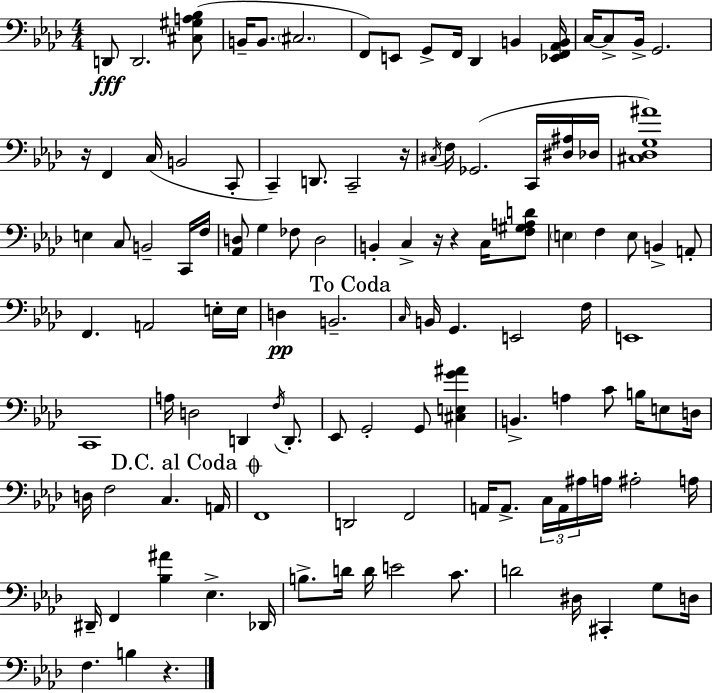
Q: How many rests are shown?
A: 5